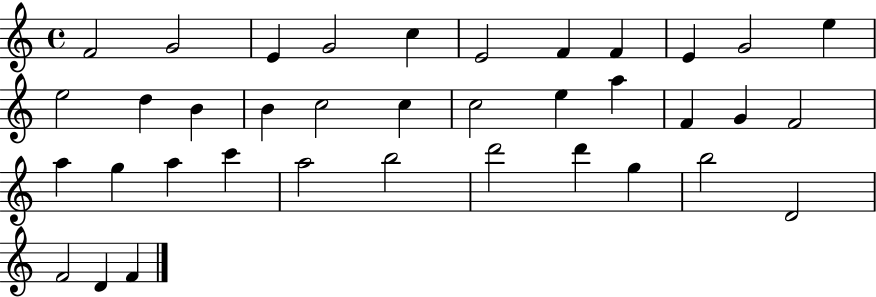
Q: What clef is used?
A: treble